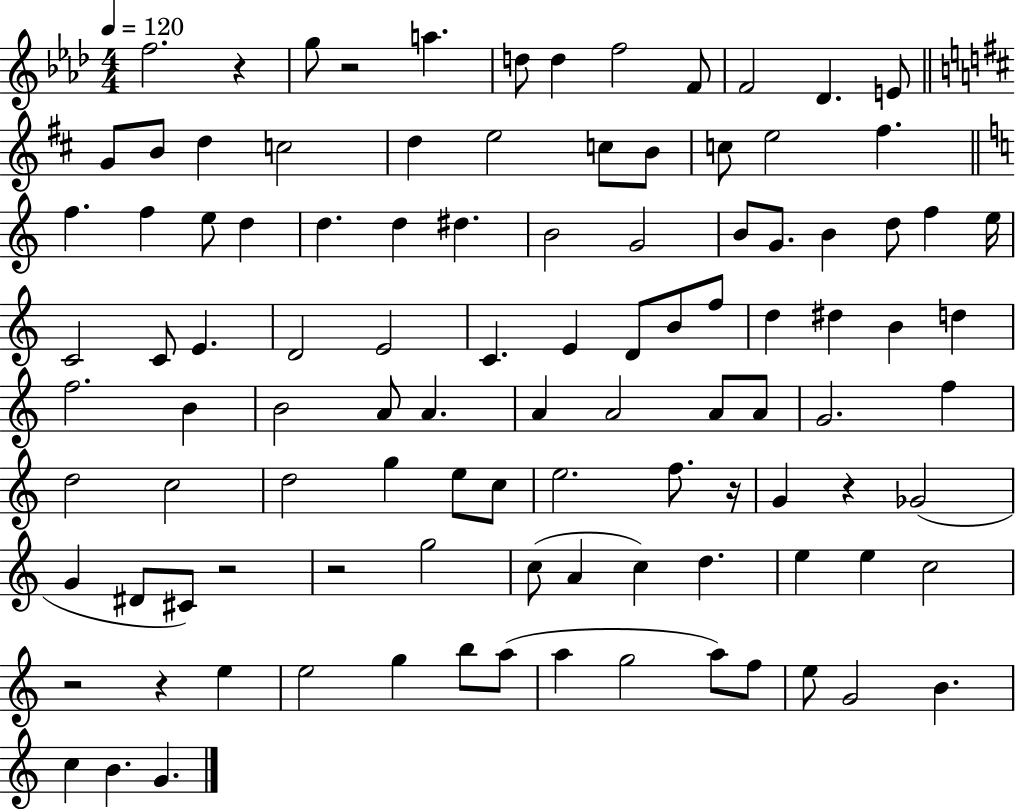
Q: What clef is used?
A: treble